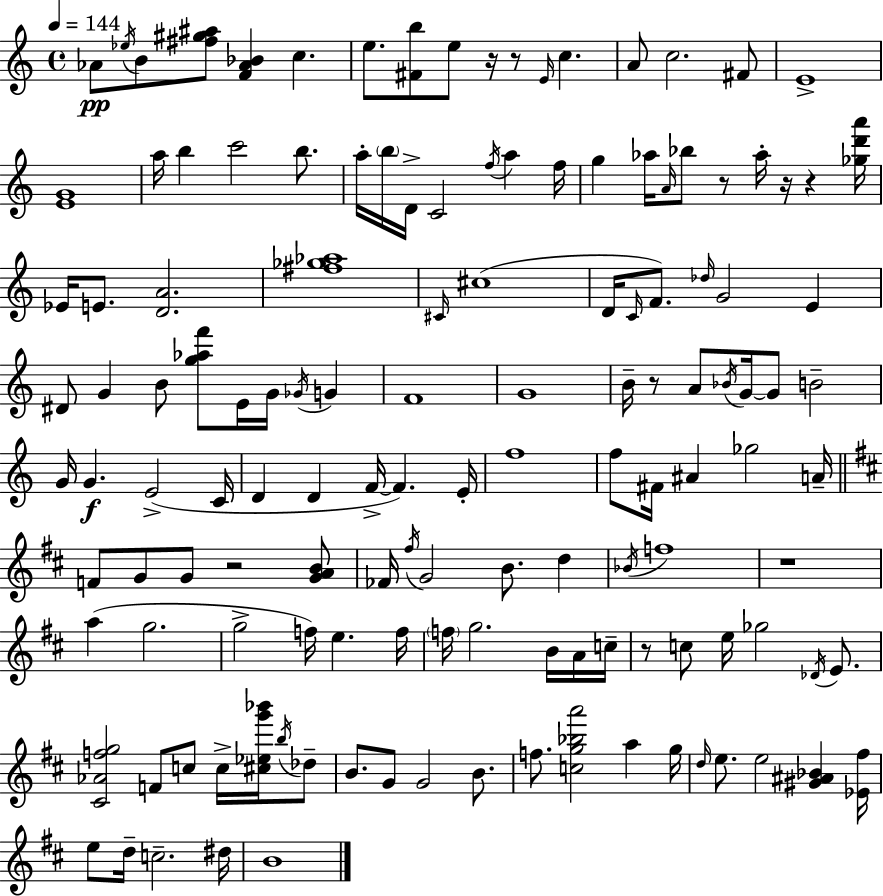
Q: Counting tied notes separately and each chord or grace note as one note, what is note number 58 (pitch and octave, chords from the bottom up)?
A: Bb4